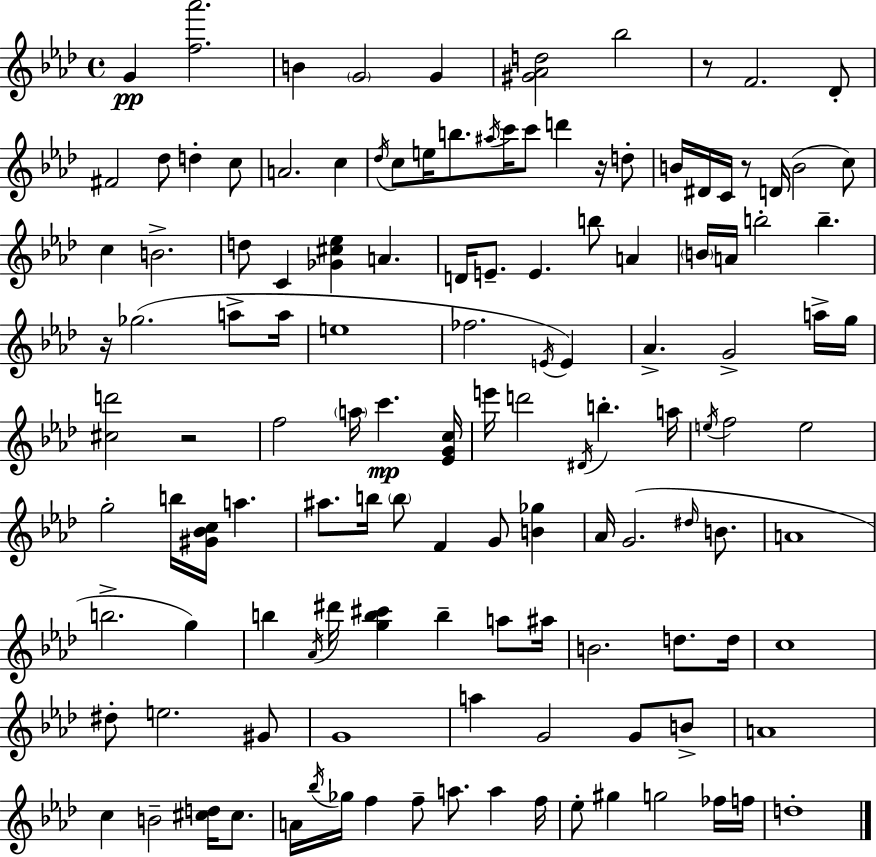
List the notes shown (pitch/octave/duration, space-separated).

G4/q [F5,Ab6]/h. B4/q G4/h G4/q [G#4,Ab4,D5]/h Bb5/h R/e F4/h. Db4/e F#4/h Db5/e D5/q C5/e A4/h. C5/q {Db5/s} C5/e E5/s B5/e. {A#5/s} C6/s C6/e D6/q R/s D5/e B4/s D#4/s C4/s R/e D4/s B4/h C5/e C5/q B4/h. D5/e C4/q [Gb4,C#5,Eb5]/q A4/q. D4/s E4/e. E4/q. B5/e A4/q B4/s A4/s B5/h B5/q. R/s Gb5/h. A5/e A5/s E5/w Fb5/h. {E4/s} E4/q Ab4/q. G4/h A5/s G5/s [C#5,D6]/h R/h F5/h A5/s C6/q. [Eb4,G4,C5]/s E6/s D6/h {D#4/s} B5/q. A5/s {E5/s} F5/h E5/h G5/h B5/s [G#4,Bb4,C5]/s A5/q. A#5/e. B5/s B5/e F4/q G4/e [B4,Gb5]/q Ab4/s G4/h. {D#5/s} B4/e. A4/w B5/h. G5/q B5/q {Ab4/s} D#6/s [G5,B5,C#6]/q B5/q A5/e A#5/s B4/h. D5/e. D5/s C5/w D#5/e E5/h. G#4/e G4/w A5/q G4/h G4/e B4/e A4/w C5/q B4/h [C#5,D5]/s C#5/e. A4/s {Bb5/s} Gb5/s F5/q F5/e A5/e. A5/q F5/s Eb5/e G#5/q G5/h Fb5/s F5/s D5/w